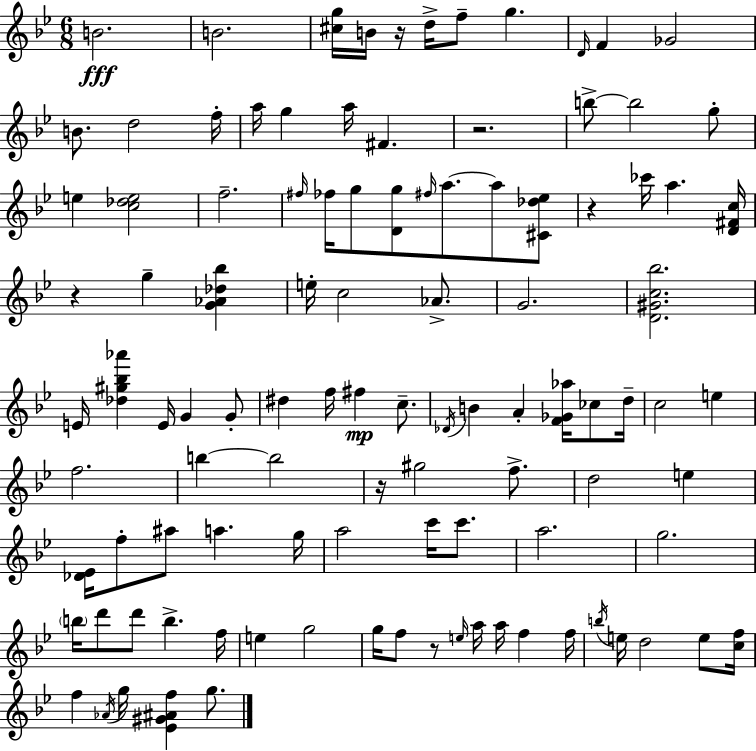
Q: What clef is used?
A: treble